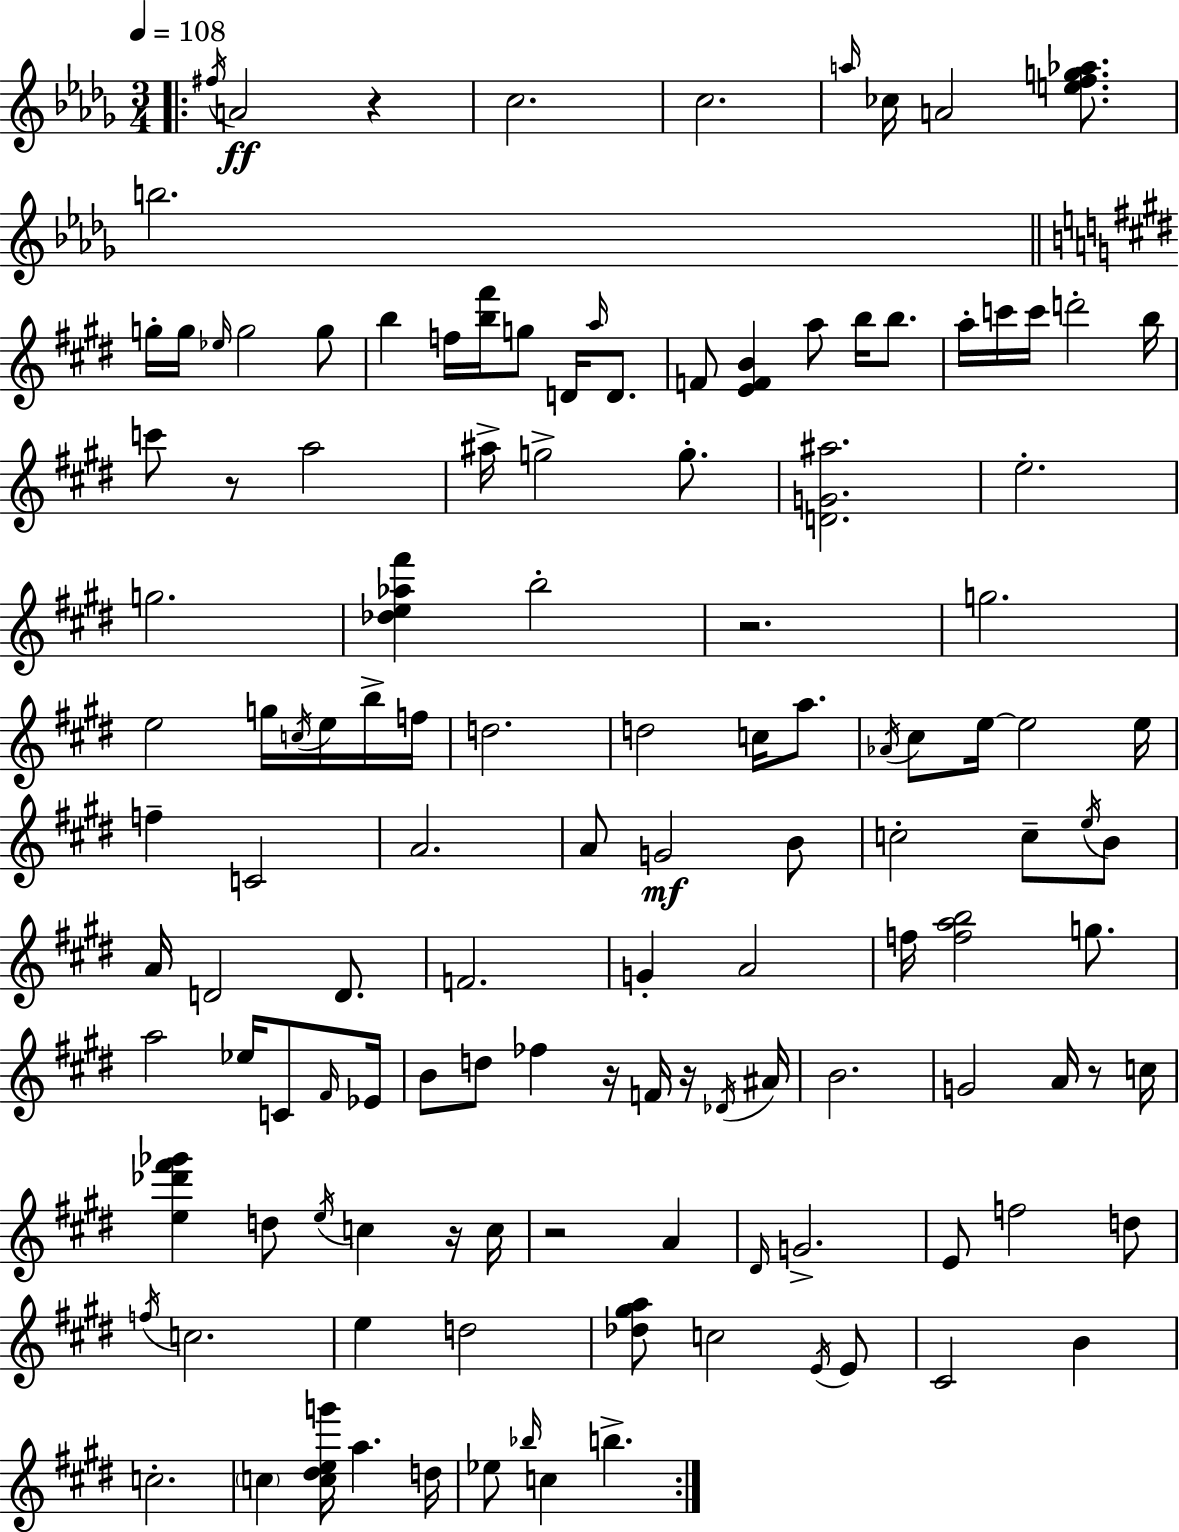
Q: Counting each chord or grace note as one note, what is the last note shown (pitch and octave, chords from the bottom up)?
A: B5